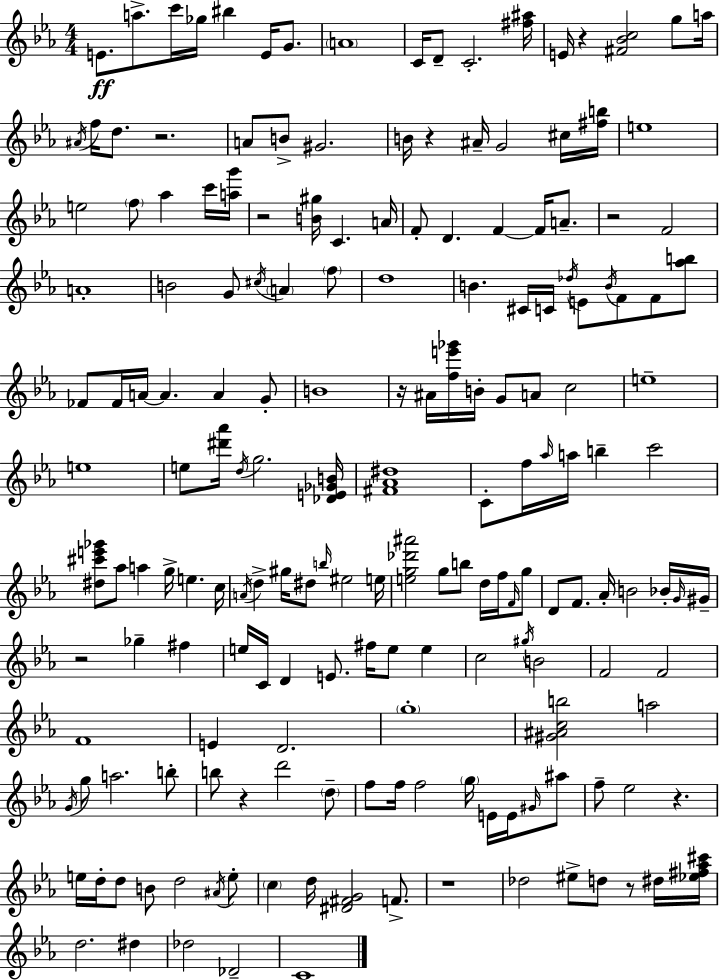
E4/e. A5/e. C6/s Gb5/s B#5/q E4/s G4/e. A4/w C4/s D4/e C4/h. [F#5,A#5]/s E4/s R/q [F#4,Bb4,C5]/h G5/e A5/s {A#4/s} F5/s D5/e. R/h. A4/e B4/e G#4/h. B4/s R/q A#4/s G4/h C#5/s [F#5,B5]/s E5/w E5/h F5/e Ab5/q C6/s [A5,G6]/s R/h [B4,G#5]/s C4/q. A4/s F4/e D4/q. F4/q F4/s A4/e. R/h F4/h A4/w B4/h G4/e {C#5/s} A4/q F5/e D5/w B4/q. C#4/s C4/s {Db5/s} E4/e {B4/s} F4/e F4/e [Ab5,B5]/e Fb4/e Fb4/s A4/s A4/q. A4/q G4/e B4/w R/s A#4/s [F5,E6,Gb6]/s B4/s G4/e A4/e C5/h E5/w E5/w E5/e [D#6,Ab6]/s {D5/s} G5/h. [Db4,E4,Gb4,B4]/s [F#4,Ab4,D#5]/w C4/e F5/s {Ab5/s} A5/s B5/q C6/h [D#5,C#6,E6,Gb6]/e Ab5/e A5/q G5/s E5/q. C5/s {A4/s} D5/q G#5/s D#5/e {B5/s} E#5/h E5/s [E5,G5,Db6,A#6]/h G5/e B5/e D5/s F5/s {F4/s} G5/e D4/e F4/e. Ab4/s B4/h Bb4/s {G4/s} G#4/s R/h Gb5/q F#5/q E5/s C4/s D4/q E4/e. F#5/s E5/e E5/q C5/h {G#5/s} B4/h F4/h F4/h F4/w E4/q D4/h. G5/w [G#4,A#4,C5,B5]/h A5/h {G4/s} G5/e A5/h. B5/e B5/e R/q D6/h D5/e F5/e F5/s F5/h G5/s E4/s E4/s {G#4/s} A#5/e F5/e Eb5/h R/q. E5/s D5/s D5/e B4/e D5/h {A#4/s} E5/e C5/q D5/s [D#4,F#4,G4]/h F4/e. R/w Db5/h E#5/e D5/e R/e D#5/s [Eb5,F#5,Ab5,C#6]/s D5/h. D#5/q Db5/h Db4/h C4/w